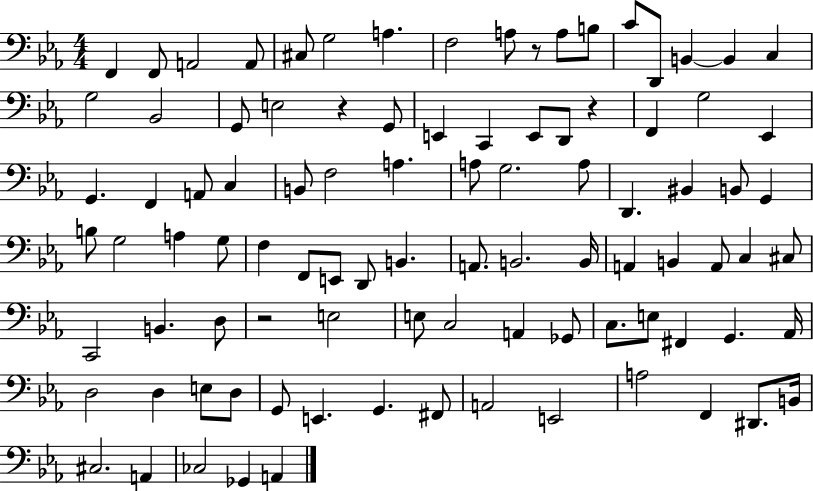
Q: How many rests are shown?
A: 4